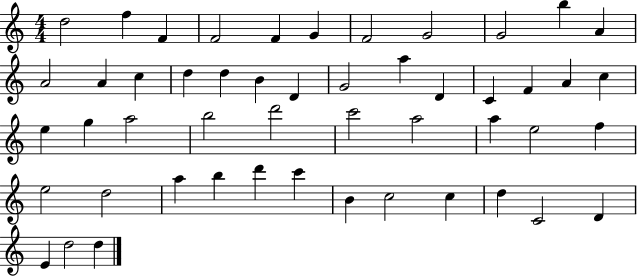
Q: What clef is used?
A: treble